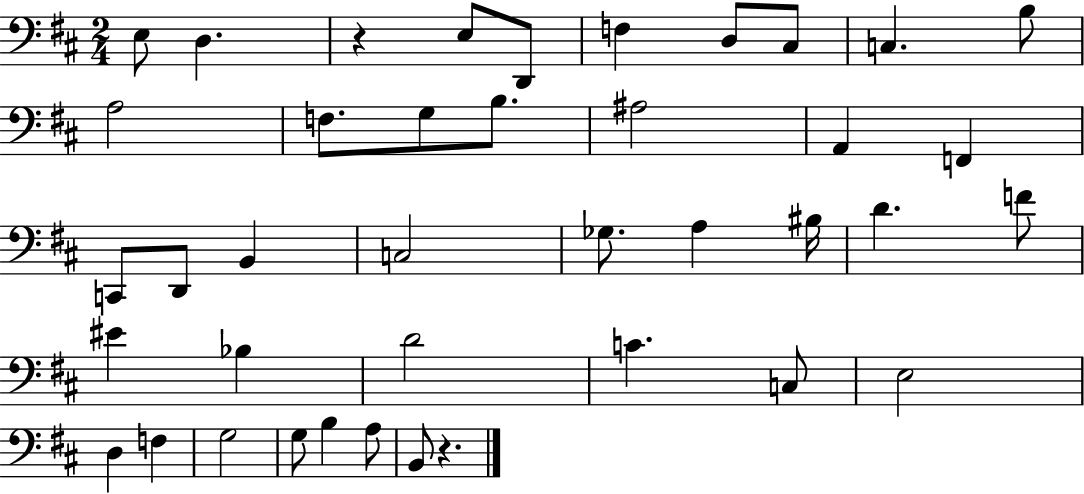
E3/e D3/q. R/q E3/e D2/e F3/q D3/e C#3/e C3/q. B3/e A3/h F3/e. G3/e B3/e. A#3/h A2/q F2/q C2/e D2/e B2/q C3/h Gb3/e. A3/q B#3/s D4/q. F4/e E#4/q Bb3/q D4/h C4/q. C3/e E3/h D3/q F3/q G3/h G3/e B3/q A3/e B2/e R/q.